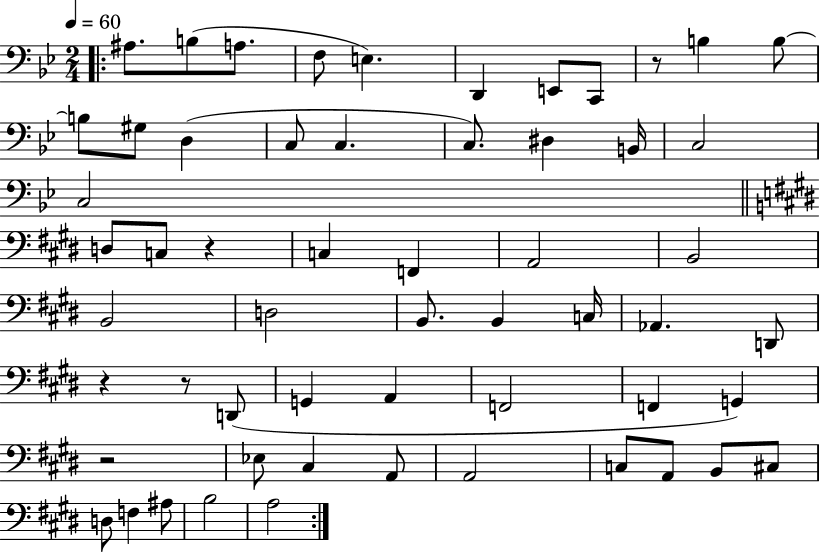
A#3/e. B3/e A3/e. F3/e E3/q. D2/q E2/e C2/e R/e B3/q B3/e B3/e G#3/e D3/q C3/e C3/q. C3/e. D#3/q B2/s C3/h C3/h D3/e C3/e R/q C3/q F2/q A2/h B2/h B2/h D3/h B2/e. B2/q C3/s Ab2/q. D2/e R/q R/e D2/e G2/q A2/q F2/h F2/q G2/q R/h Eb3/e C#3/q A2/e A2/h C3/e A2/e B2/e C#3/e D3/e F3/q A#3/e B3/h A3/h